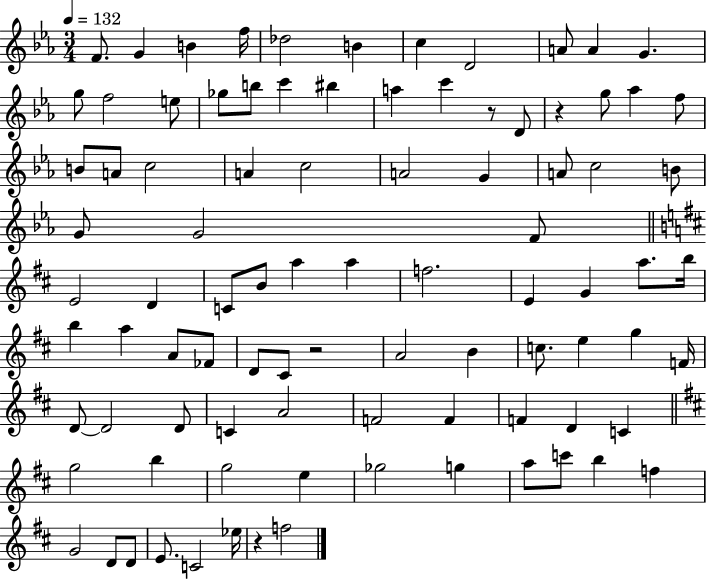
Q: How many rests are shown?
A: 4